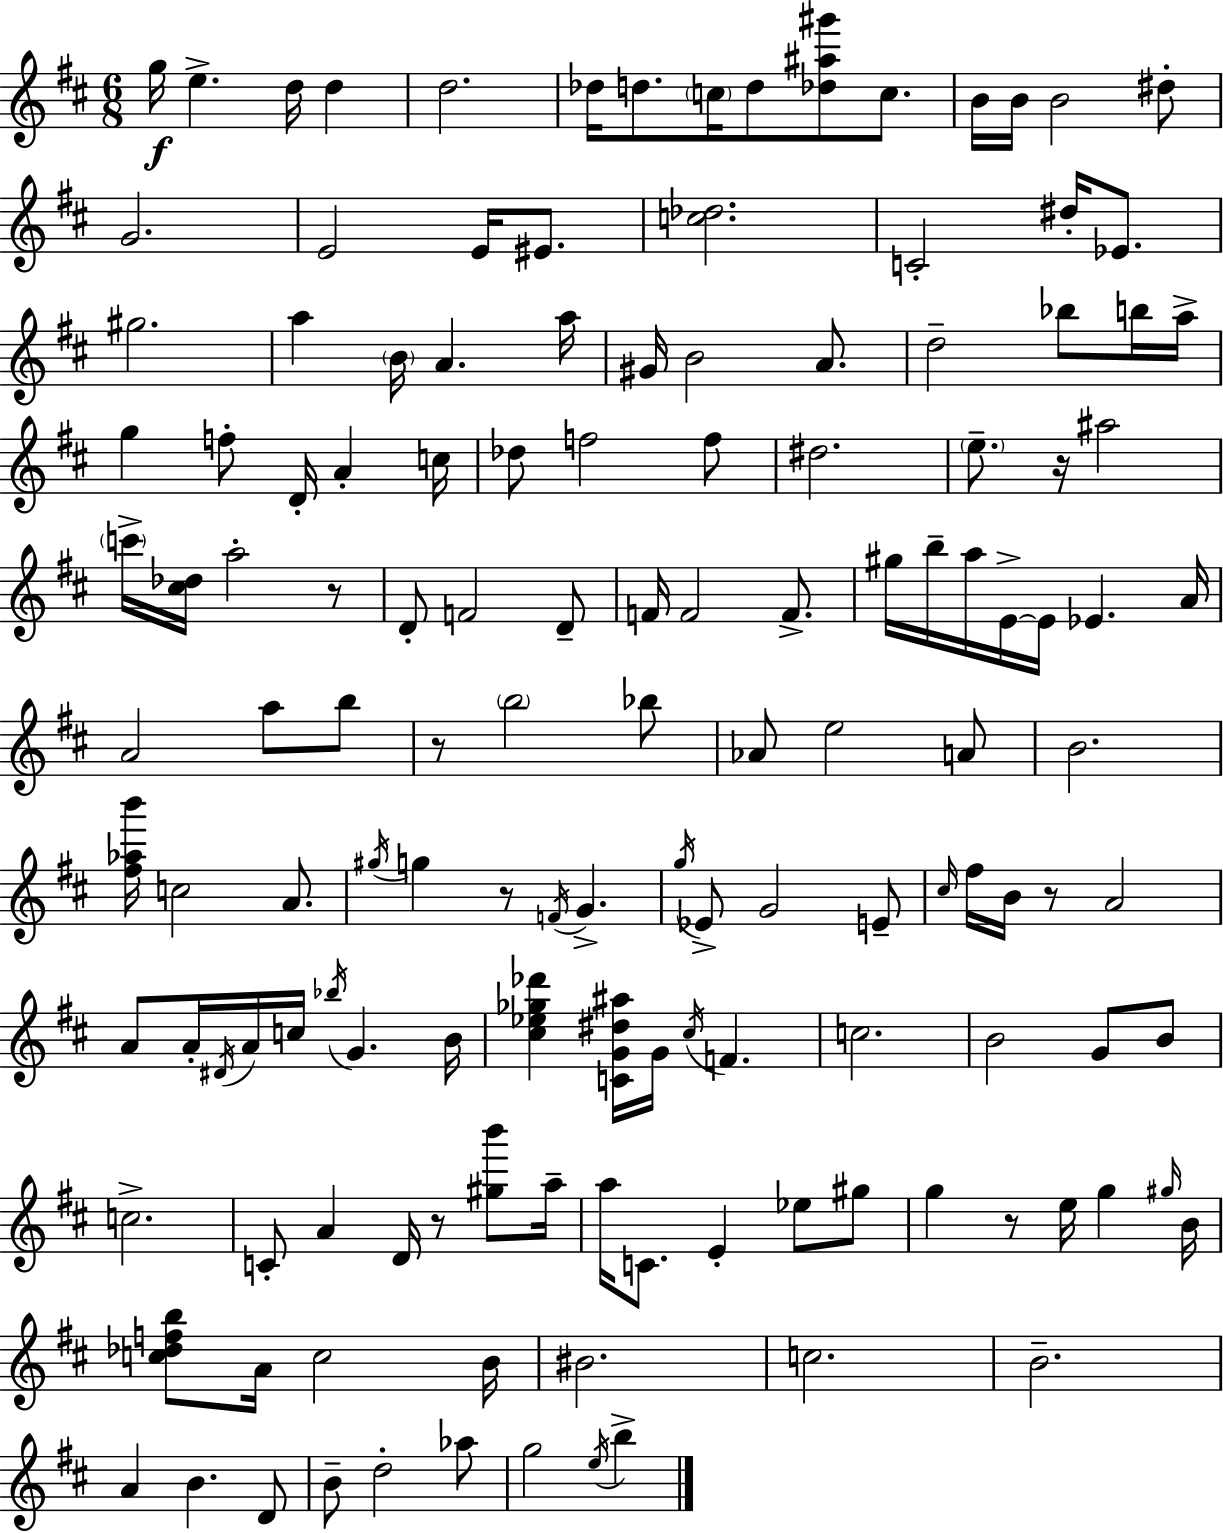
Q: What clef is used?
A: treble